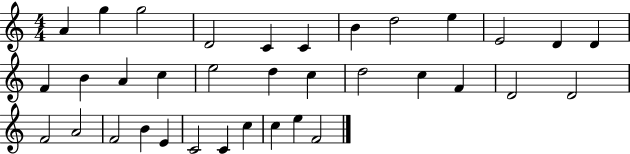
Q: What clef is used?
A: treble